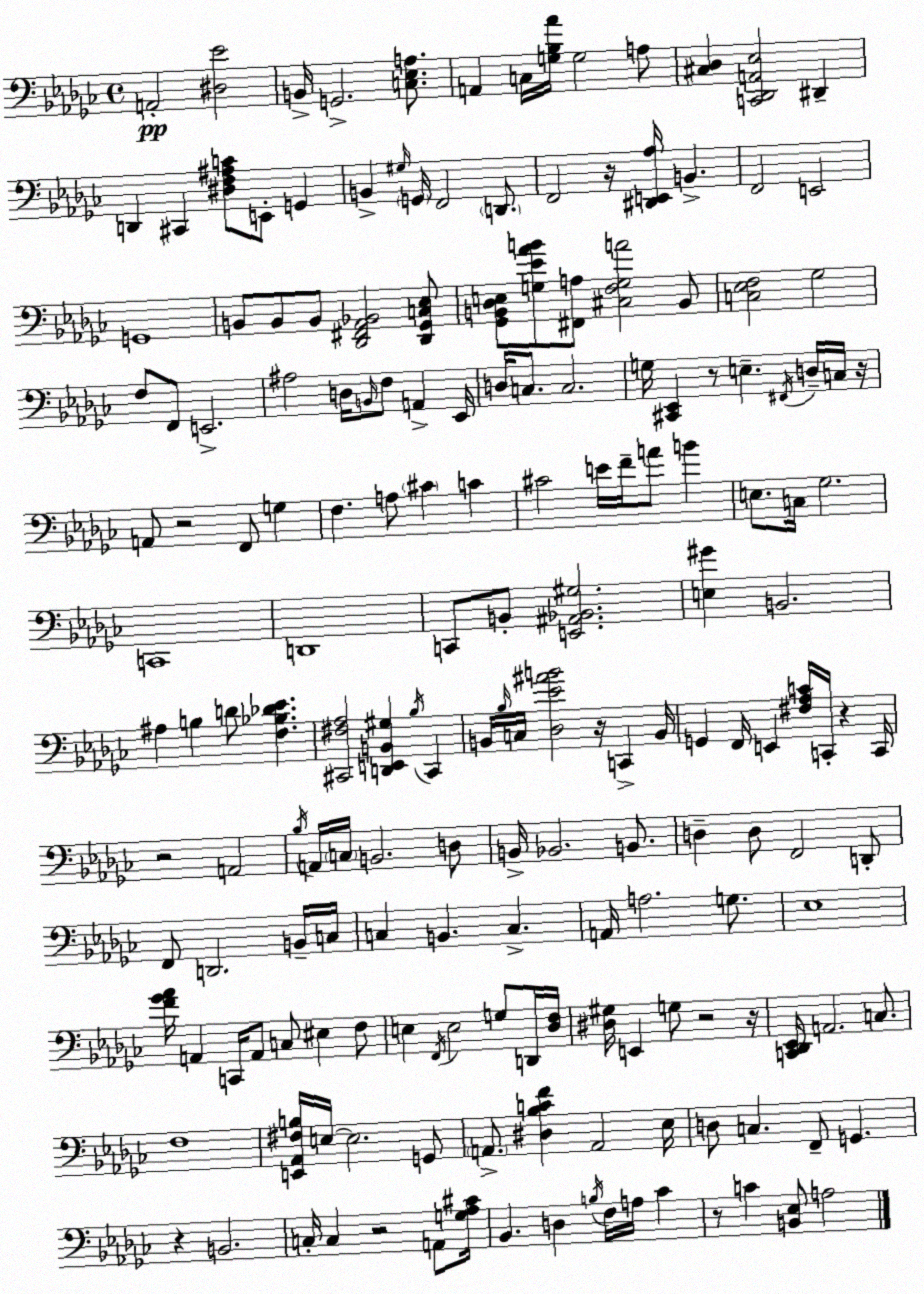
X:1
T:
M:C
L:1/8
K:Ebm clef=bass
!pp!.=A,,4 [^D,E]4 | !accent!=B,,/2 !accent!=G,,6 [=C,E,=A,]3/2 | =A,,2 =C,/2 [=G,B,_A]/2 =G,4 =A, | [^C,D,]2 [=C,,D,,=A,,E,]4 !tenuto!^D,,2 |
=D,,2 ^C,,2 [^D,F,^A,=C] .=E,, =G,,2 | !accent!=B,,2 {^G,/2} =G,,/2 F,,4 =D,,3/2 | F,,4 z/2 [^D,,=E,,A,]/2 !accent!=B,,3 | F,,4 =E,,4 |
=G,,8 | =B,, =B,, =B,, [D,,^F,,A,,_B,,]4 [D,,G,,=C,E,] | [G,,=B,,D,=E,] [=G,_EA=B] [^F,,=A,] [^C,=F,=G,=A]4 =B,, | [=C,E,F,]4 G,4 |
F, F,, !accent!=E,,6 | ^A,4 =D,/2 {=B,,/2} F, !accent!=A,,2 E,,/2 | =D,/2 =C,3/2 =C,6 | =G,/2 [^C,,E,,]2 z !tenuto!=E,3 {/^F,,/2} !tenuto!=D,/2 =C,/2 z/2 |
=A,, z4 F,, =G,2 | F,3 =A, ^C2 =C2 | ^C4 =E/2 !tenuto!F/2 =A =B2 | =E,3/2 =C,/2 G,6 |
=C,,8 | =D,,8 | =C,, .=B,, [=E,,^A,,_B,,^G,]6 | [=E,^G]2 =B,,6 |
^A,2 =B,2 =D [F,_B,_DE]3 | [^C,,^F,A,]4 [=D,,=E,,=B,,^G,]2 {/_B,/2} ^C,,2 | =B,,/2 {_B,/2} =C,/2 [D,E^A=B]4 z/2 !accent!=C,,2 =B,,/2 | =G,,2 F,,/2 =E,,2 [^F,A,=C]/2 .=C,,/2 z2 =C,,/2 |
z4 =A,,4 | {/B,/2} =A,,/2 =C,/2 =B,,6 =D, | !accent!=B,,/2 _B,,6 =B,,3/2 | !tenuto!=D,2 =D, F,,4 .=D,, |
F,, =D,,6 !tenuto!=B,,/2 =C,/2 | =C,2 =B,,3 !accent!=C,3 | =A,,/2 =A,6 =G,3/2 | E,8 |
[FGA]/2 =A,,2 =C,,/2 =A,, =C, ^E,2 F, | =E,2 {/F,,/2} =E,4 =G, =D,,/2 [_D,F,]/2 | [^D,^G,]/2 =E,,2 =G, z4 z/2 | [=C,,D,,E,,]/2 =A,,6 =C,3/2 |
F,8 | [=E,,A,,^F,=B,]/2 =E,/2- =E,6 =G,, | !accent!=A,,3/2 [^D,B,=CF]2 =A,,4 E,/2 | =D, =C,3 !tenuto!F,, =G,,3 |
z2 =B,,6 | .=C,/2 =C,2 z4 =A,, [=G,_A,^C]/2 | B,,3 =D,2 {/=B,/2} F,/2 =A,/2 C2 | z =C2 [=B,,E,] =A,4 |]